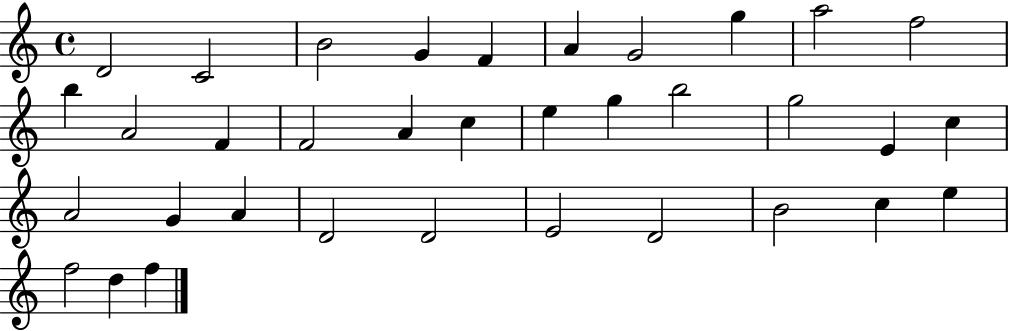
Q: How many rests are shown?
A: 0